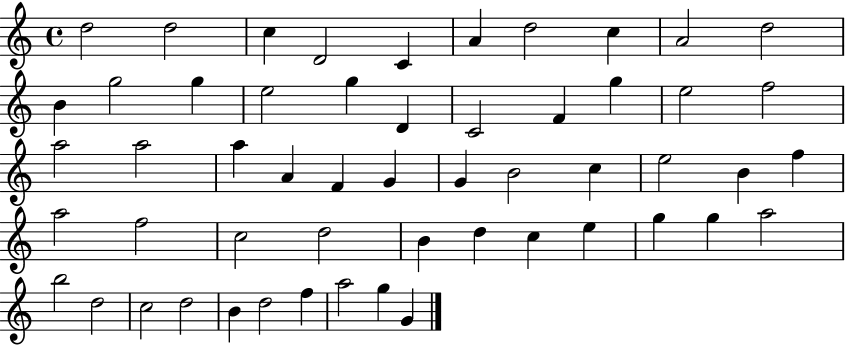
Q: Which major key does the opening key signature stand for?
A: C major